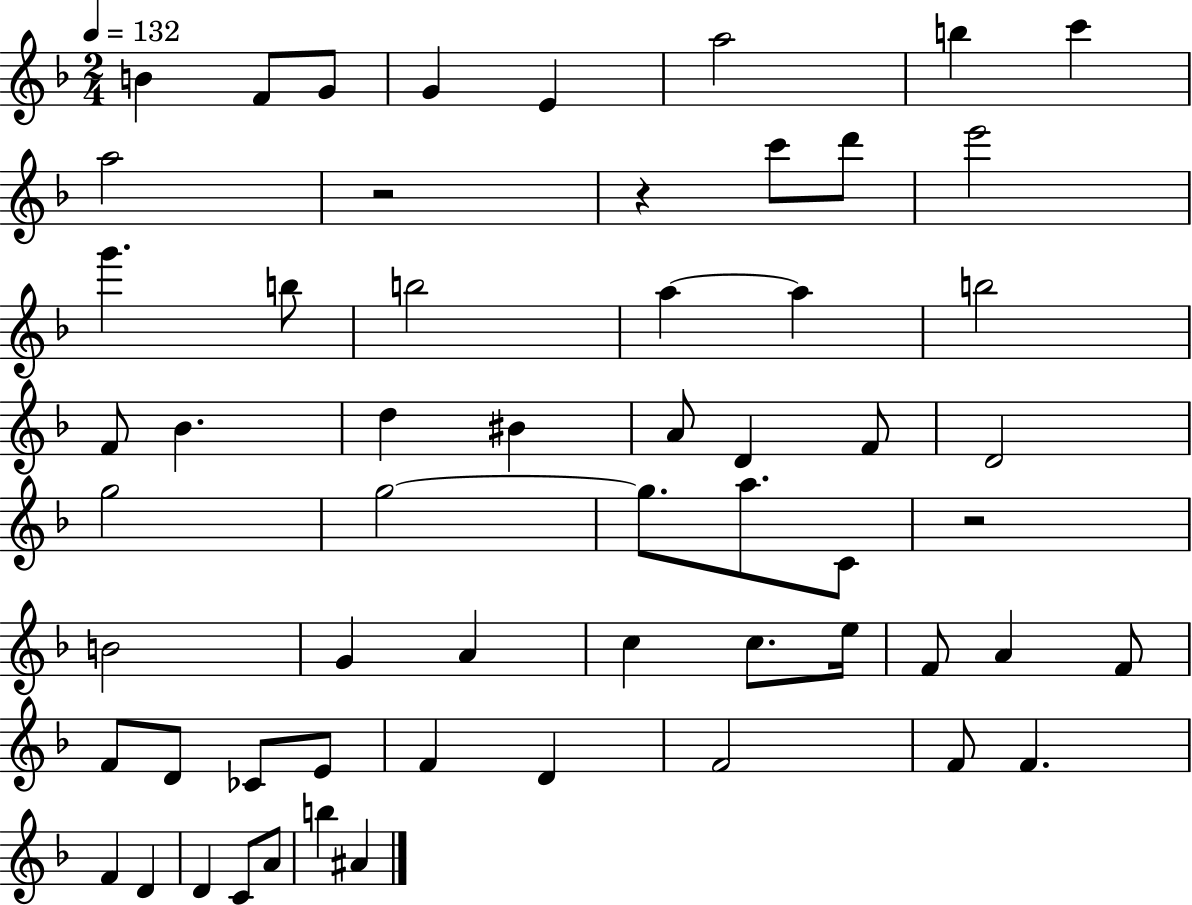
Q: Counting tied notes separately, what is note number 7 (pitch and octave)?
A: B5